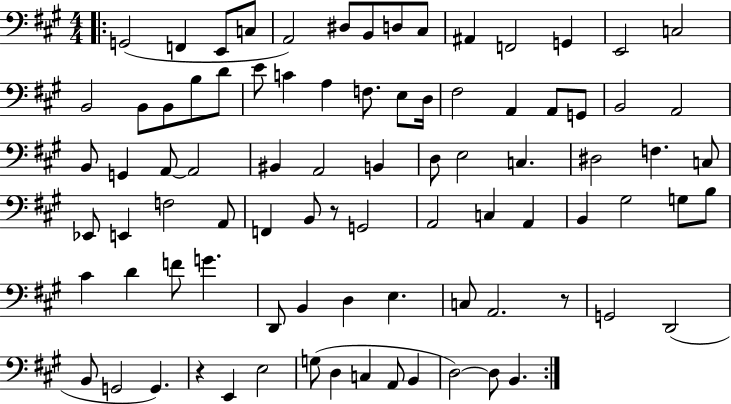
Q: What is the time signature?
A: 4/4